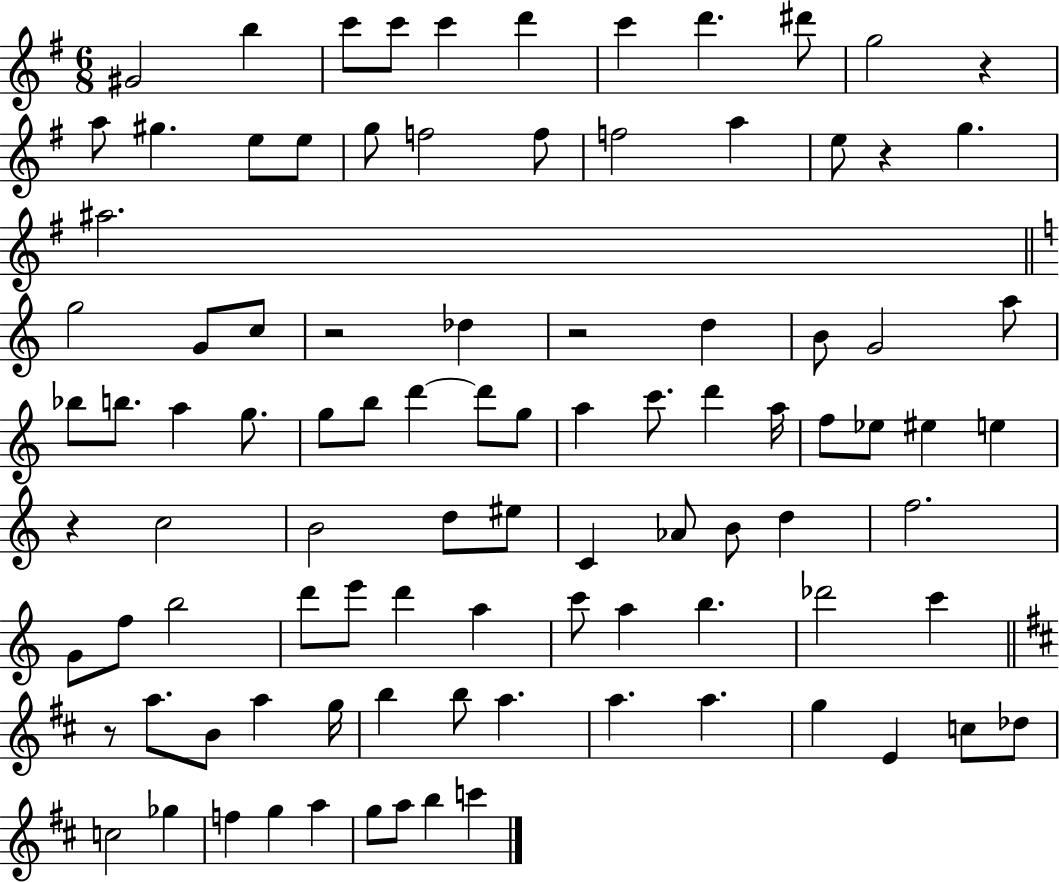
{
  \clef treble
  \numericTimeSignature
  \time 6/8
  \key g \major
  gis'2 b''4 | c'''8 c'''8 c'''4 d'''4 | c'''4 d'''4. dis'''8 | g''2 r4 | \break a''8 gis''4. e''8 e''8 | g''8 f''2 f''8 | f''2 a''4 | e''8 r4 g''4. | \break ais''2. | \bar "||" \break \key c \major g''2 g'8 c''8 | r2 des''4 | r2 d''4 | b'8 g'2 a''8 | \break bes''8 b''8. a''4 g''8. | g''8 b''8 d'''4~ d'''8 g''8 | a''4 c'''8. d'''4 a''16 | f''8 ees''8 eis''4 e''4 | \break r4 c''2 | b'2 d''8 eis''8 | c'4 aes'8 b'8 d''4 | f''2. | \break g'8 f''8 b''2 | d'''8 e'''8 d'''4 a''4 | c'''8 a''4 b''4. | des'''2 c'''4 | \break \bar "||" \break \key d \major r8 a''8. b'8 a''4 g''16 | b''4 b''8 a''4. | a''4. a''4. | g''4 e'4 c''8 des''8 | \break c''2 ges''4 | f''4 g''4 a''4 | g''8 a''8 b''4 c'''4 | \bar "|."
}